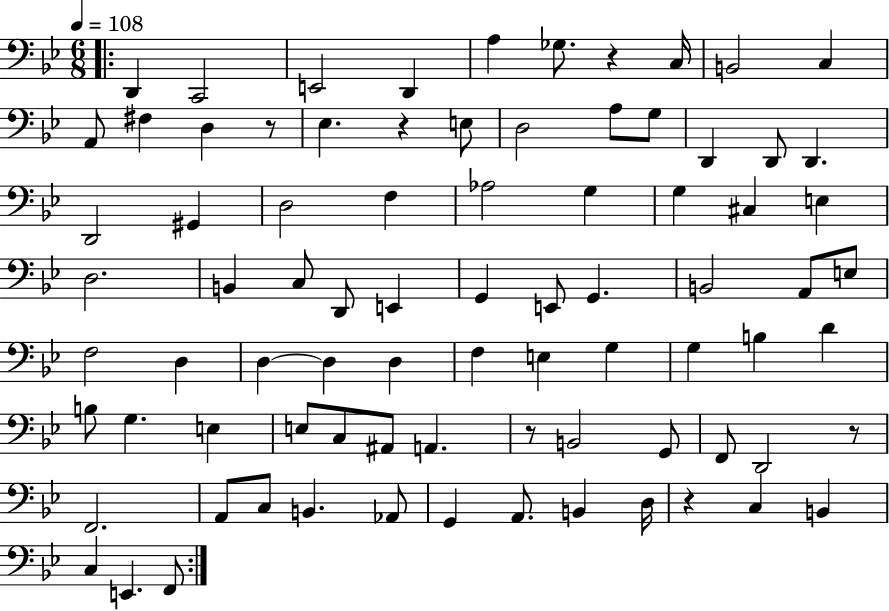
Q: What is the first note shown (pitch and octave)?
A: D2